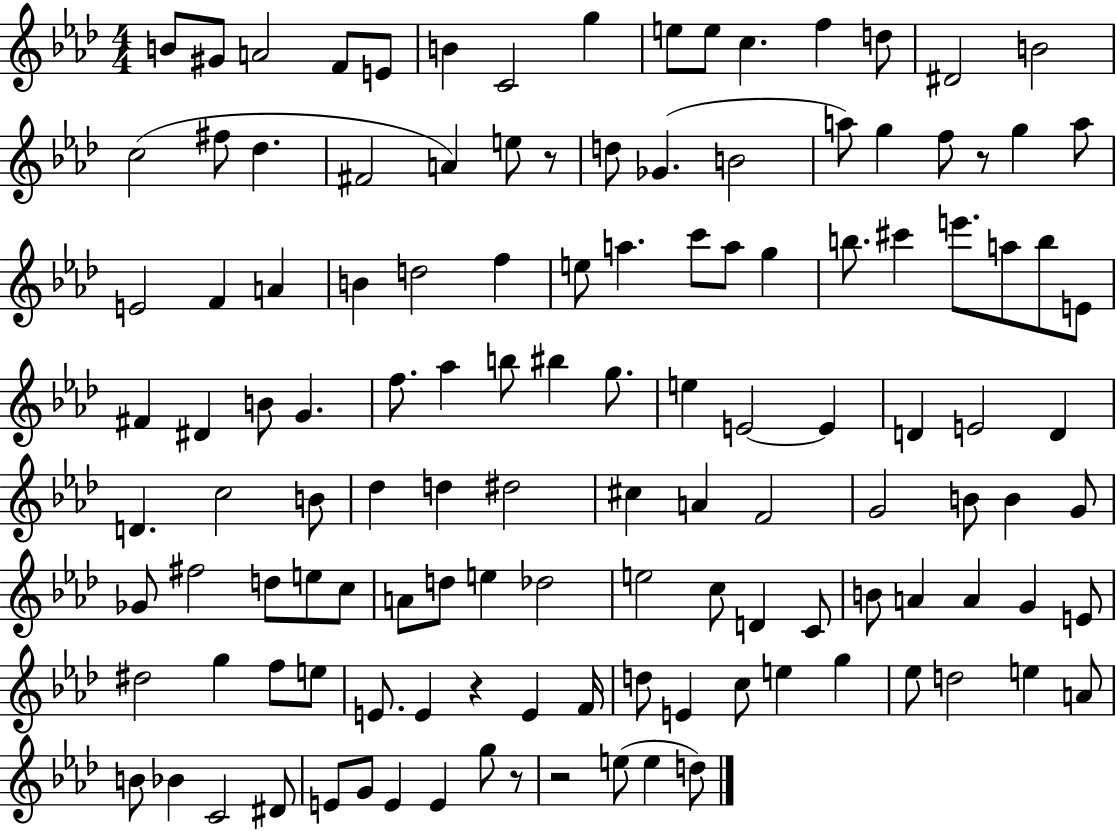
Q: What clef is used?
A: treble